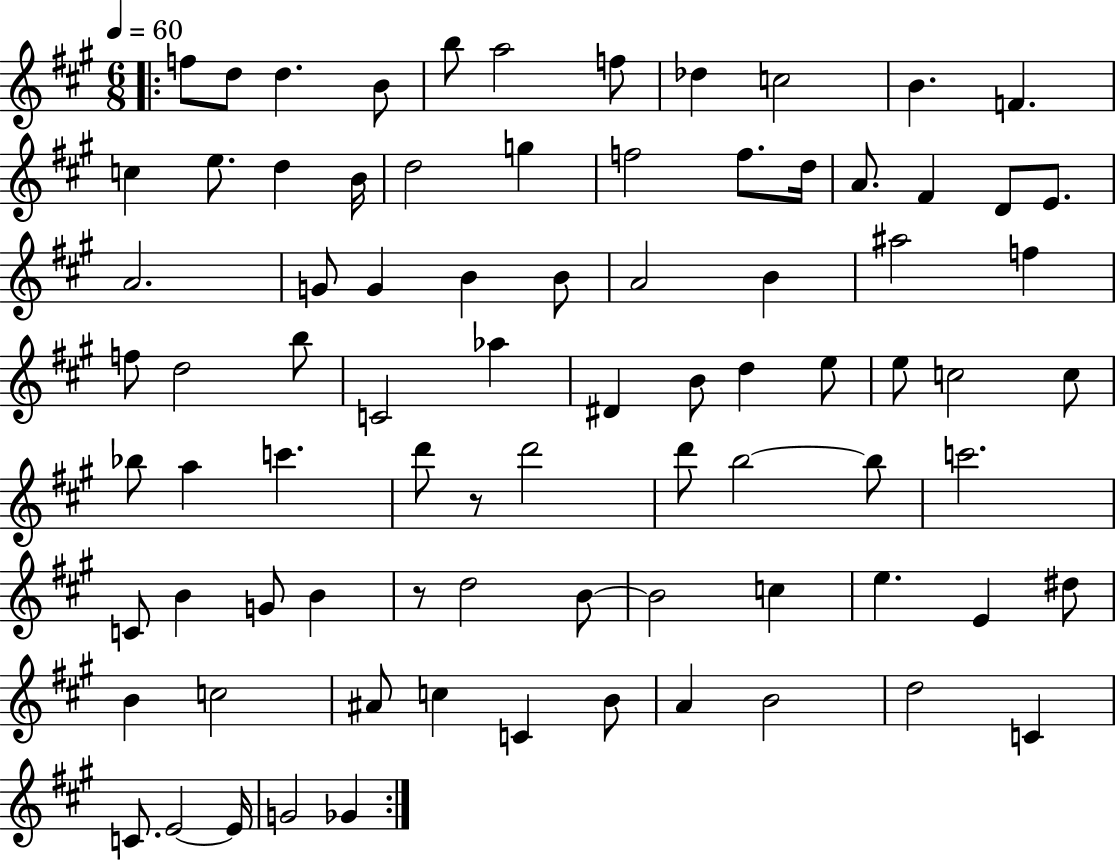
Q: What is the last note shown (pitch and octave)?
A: Gb4